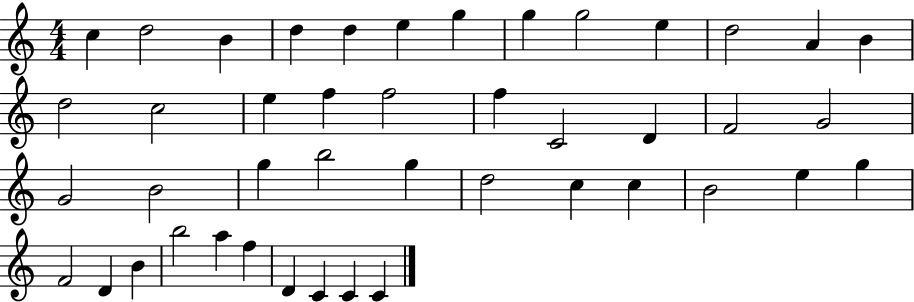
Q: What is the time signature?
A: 4/4